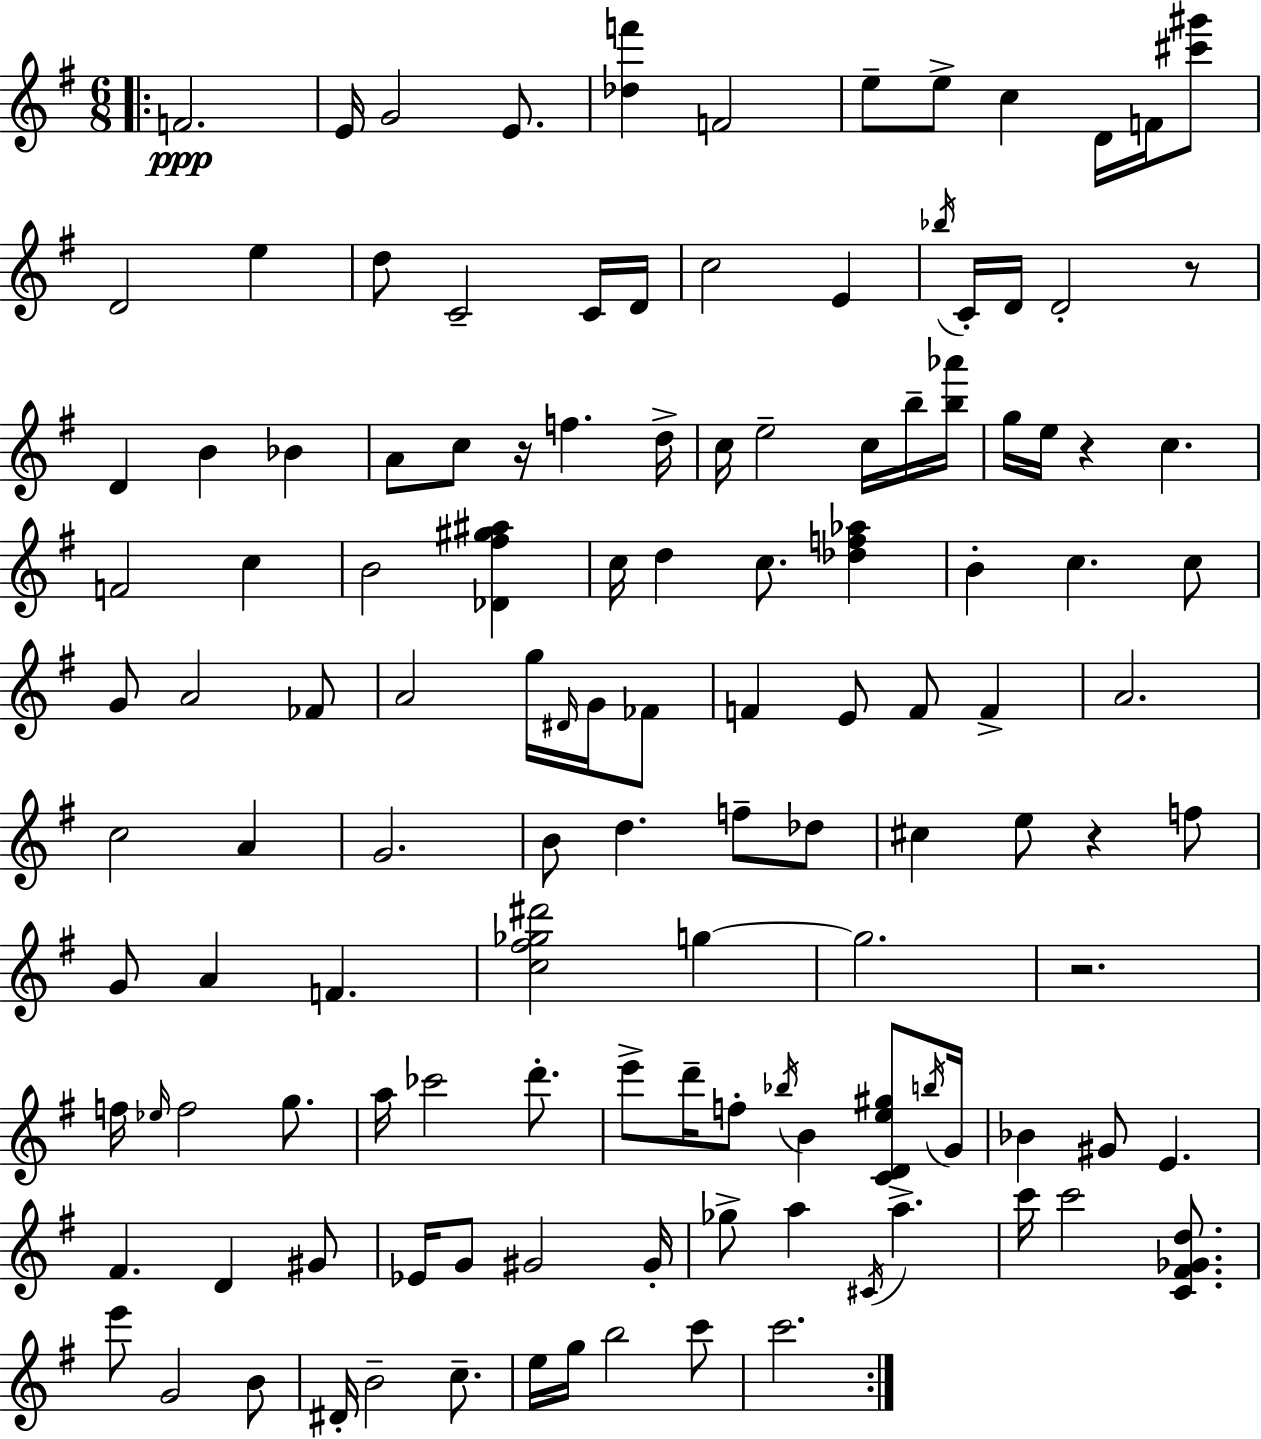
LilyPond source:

{
  \clef treble
  \numericTimeSignature
  \time 6/8
  \key e \minor
  \repeat volta 2 { \bar ".|:" f'2.\ppp | e'16 g'2 e'8. | <des'' f'''>4 f'2 | e''8-- e''8-> c''4 d'16 f'16 <cis''' gis'''>8 | \break d'2 e''4 | d''8 c'2-- c'16 d'16 | c''2 e'4 | \acciaccatura { bes''16 } c'16-. d'16 d'2-. r8 | \break d'4 b'4 bes'4 | a'8 c''8 r16 f''4. d''16-> | c''16 e''2-- c''16 b''16-- <b'' aes'''>16 | g''16 e''16 r4 c''4. | \break f'2 c''4 | b'2 <des' fis'' gis'' ais''>4 | c''16 d''4 c''8. <des'' f'' aes''>4 | b'4-. c''4. c''8 | \break g'8 a'2 fes'8 | a'2 g''16 \grace { dis'16 } g'16 fes'8 | f'4 e'8 f'8 f'4-> | a'2. | \break c''2 a'4 | g'2. | b'8 d''4. f''8-- des''8 | cis''4 e''8 r4 f''8 | \break g'8 a'4 f'4. | <c'' fis'' ges'' dis'''>2 g''4~ | g''2. | r2. | \break f''16 \grace { ees''16 } f''2 g''8. | a''16 ces'''2 d'''8.-. | e'''8-> d'''16-- f''8-. \acciaccatura { bes''16 } b'4 <c' d' e'' gis''>8 \acciaccatura { b''16 } g'16 | bes'4 gis'8 e'4. | \break fis'4. d'4 gis'8 | ees'16 g'8 gis'2 gis'16-. | ges''8-> a''4 \acciaccatura { cis'16 } a''4.-> | c'''16 c'''2 <c' fis' ges' d''>8. | \break e'''8 g'2 b'8 | dis'16-. b'2-- c''8.-- | e''16 g''16 b''2 c'''8 | c'''2. | \break }
}